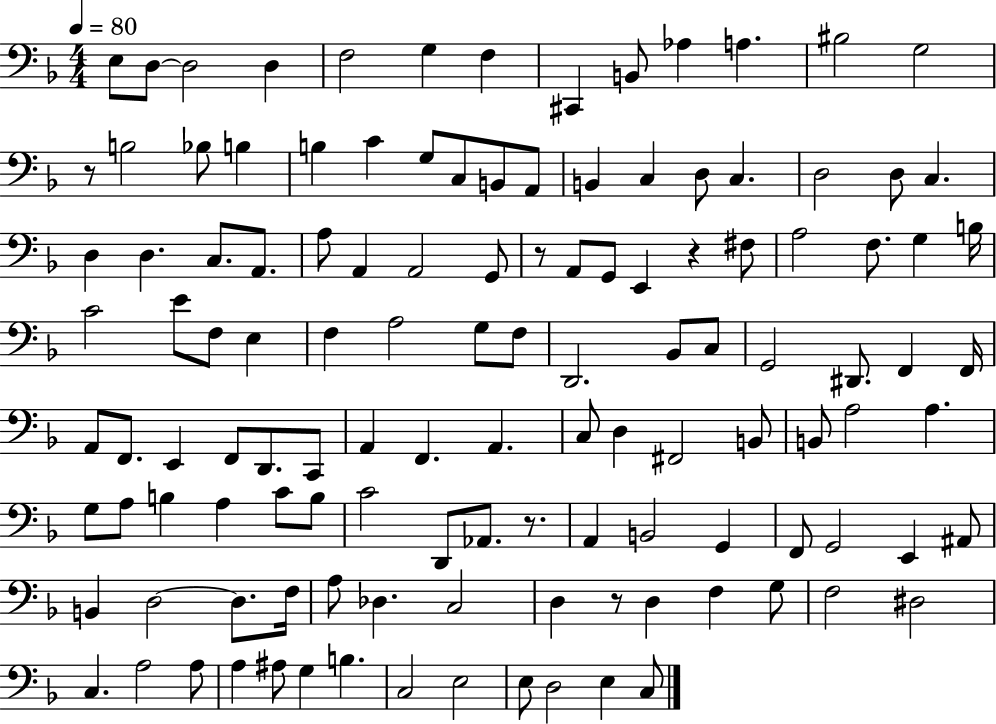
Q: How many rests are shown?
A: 5